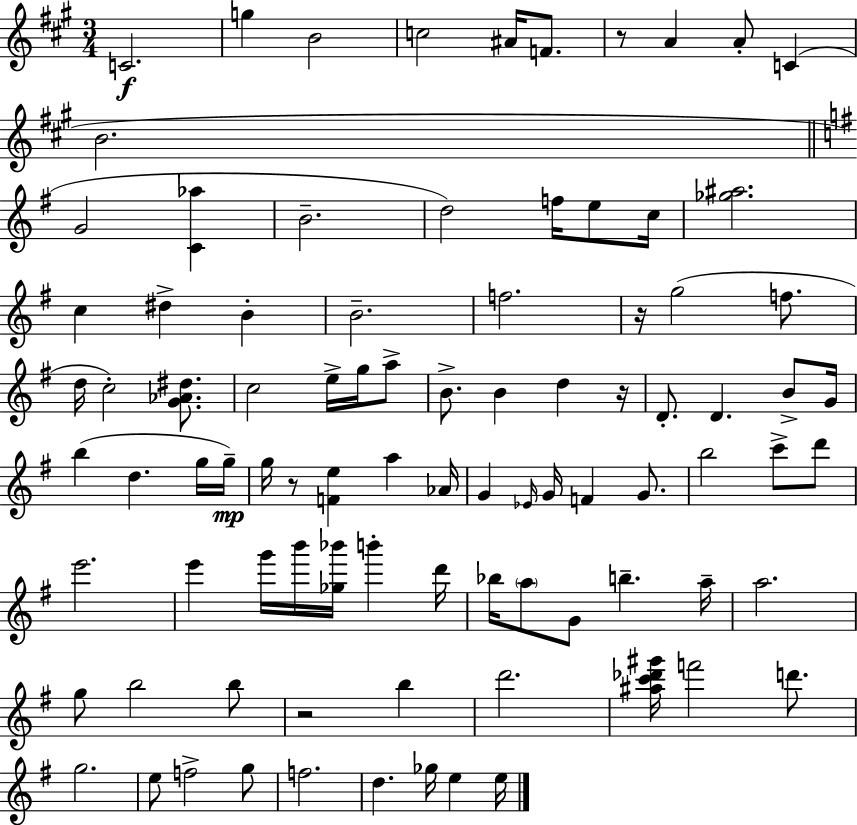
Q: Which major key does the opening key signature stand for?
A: A major